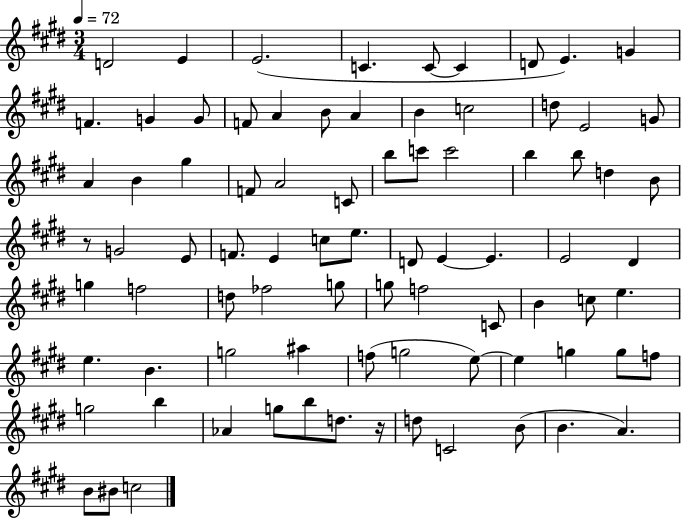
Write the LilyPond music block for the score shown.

{
  \clef treble
  \numericTimeSignature
  \time 3/4
  \key e \major
  \tempo 4 = 72
  d'2 e'4 | e'2.( | c'4. c'8~ c'4 | d'8 e'4.) g'4 | \break f'4. g'4 g'8 | f'8 a'4 b'8 a'4 | b'4 c''2 | d''8 e'2 g'8 | \break a'4 b'4 gis''4 | f'8 a'2 c'8 | b''8 c'''8 c'''2 | b''4 b''8 d''4 b'8 | \break r8 g'2 e'8 | f'8. e'4 c''8 e''8. | d'8 e'4~ e'4. | e'2 dis'4 | \break g''4 f''2 | d''8 fes''2 g''8 | g''8 f''2 c'8 | b'4 c''8 e''4. | \break e''4. b'4. | g''2 ais''4 | f''8( g''2 e''8~) | e''4 g''4 g''8 f''8 | \break g''2 b''4 | aes'4 g''8 b''8 d''8. r16 | d''8 c'2 b'8( | b'4. a'4.) | \break b'8 bis'8 c''2 | \bar "|."
}